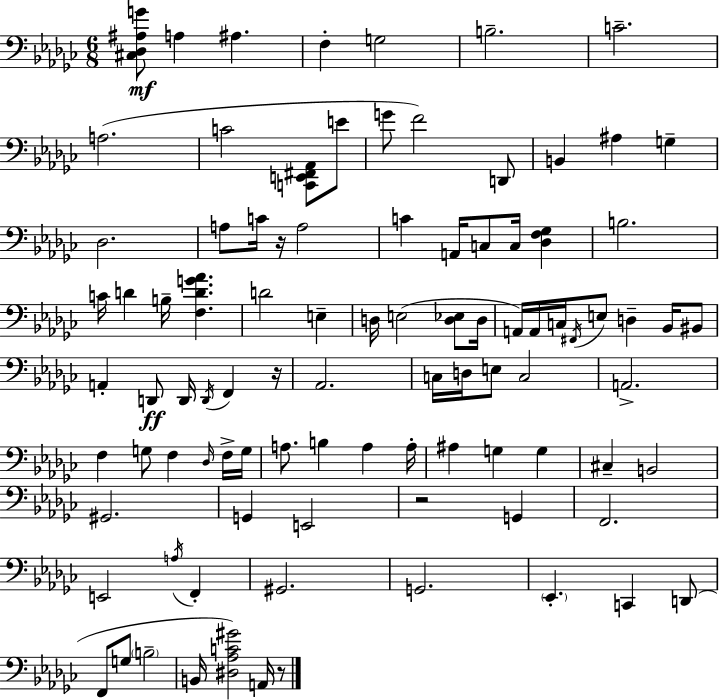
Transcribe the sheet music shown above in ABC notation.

X:1
T:
M:6/8
L:1/8
K:Ebm clef=bass
!mf![^C,D,^A,=G] =A,2 ^A,3 | .F,2 =G,4 | !tenuto!=B,6 | !tenuto!=C6 |
(=A,6 | =C4 [=C,,=E,,^F,,A,,] =E | =G F4) =D,, | =B,,2 ^A,2 !tenuto!=G,2 |
D,6 | =A, =C/2 z/2 =A,4 | =C2 =A,,/2 =C, =C,/2 [D,F,G,]2 | =B,6 |
=C/2 =D2 !tenuto!=B,/2 [F,=D=GA]3 | =D4 !tenuto!=E,2 | =D,/2 (=E,4 [=D,_E,] =D,/2 | =A,,/2) =A,,/2 =C,/2 {/^F,,/2} =E, !tenuto!=D,2 B,,/2 ^B,, |
.=A,,2 !ff!=D,, =D,,/2 {/=D,,/2} F,,2 z/2 | A,,6 | =C,/2 =D,/2 =E, =C,4 | !accent!=A,,6 |
F,2 =G, F,2 {D,/2} !accent!F,/2 =G,/2 | =A,3/2 =B,2 =A,2 .=A,/2 | ^A,2 =G,2 =G,2 | !tenuto!^C,2 =B,,4 |
^G,,6 | =G,,2 =E,,4 | z4 =G,,2 | F,,6 |
=E,,4 {/=A,/2} .F,,2 | ^G,,6 | =G,,6 | .E,,3 =C,,2 (=D,, |
F,, =G, !tenuto!=B,4 | =B,,/2 [^D,A,=C^G]4) =A,,/2 z |]